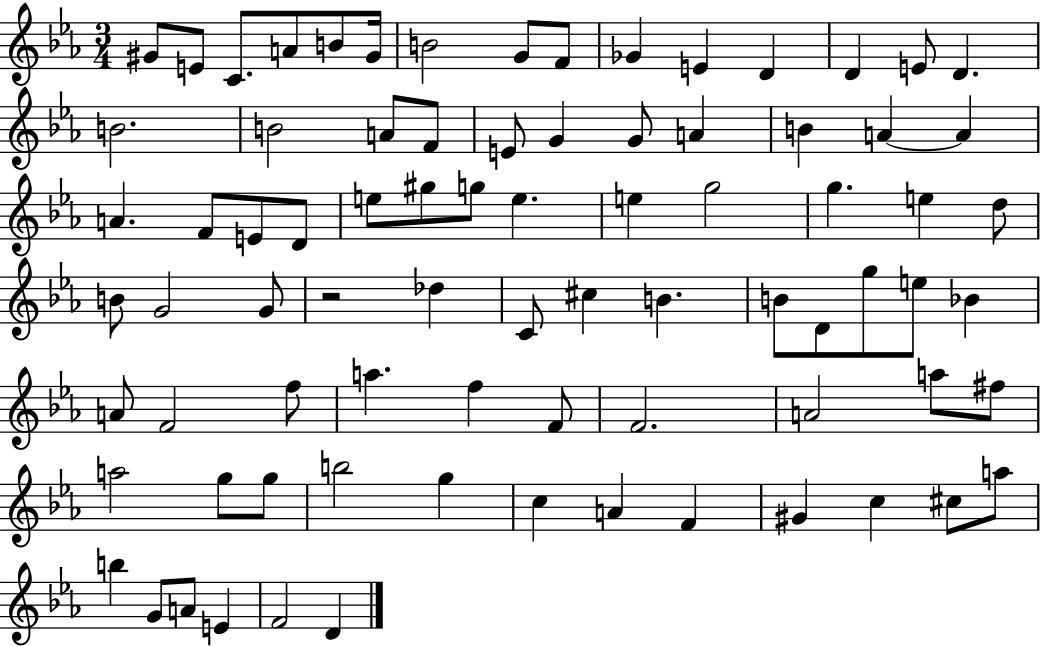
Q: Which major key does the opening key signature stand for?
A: Eb major